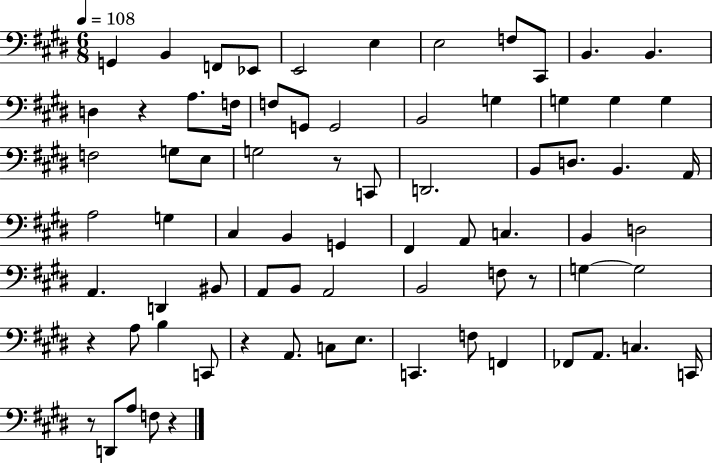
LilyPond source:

{
  \clef bass
  \numericTimeSignature
  \time 6/8
  \key e \major
  \tempo 4 = 108
  g,4 b,4 f,8 ees,8 | e,2 e4 | e2 f8 cis,8 | b,4. b,4. | \break d4 r4 a8. f16 | f8 g,8 g,2 | b,2 g4 | g4 g4 g4 | \break f2 g8 e8 | g2 r8 c,8 | d,2. | b,8 d8. b,4. a,16 | \break a2 g4 | cis4 b,4 g,4 | fis,4 a,8 c4. | b,4 d2 | \break a,4. d,4 bis,8 | a,8 b,8 a,2 | b,2 f8 r8 | g4~ g2 | \break r4 a8 b4 c,8 | r4 a,8. c8 e8. | c,4. f8 f,4 | fes,8 a,8. c4. c,16 | \break r8 d,8 a8 f8 r4 | \bar "|."
}